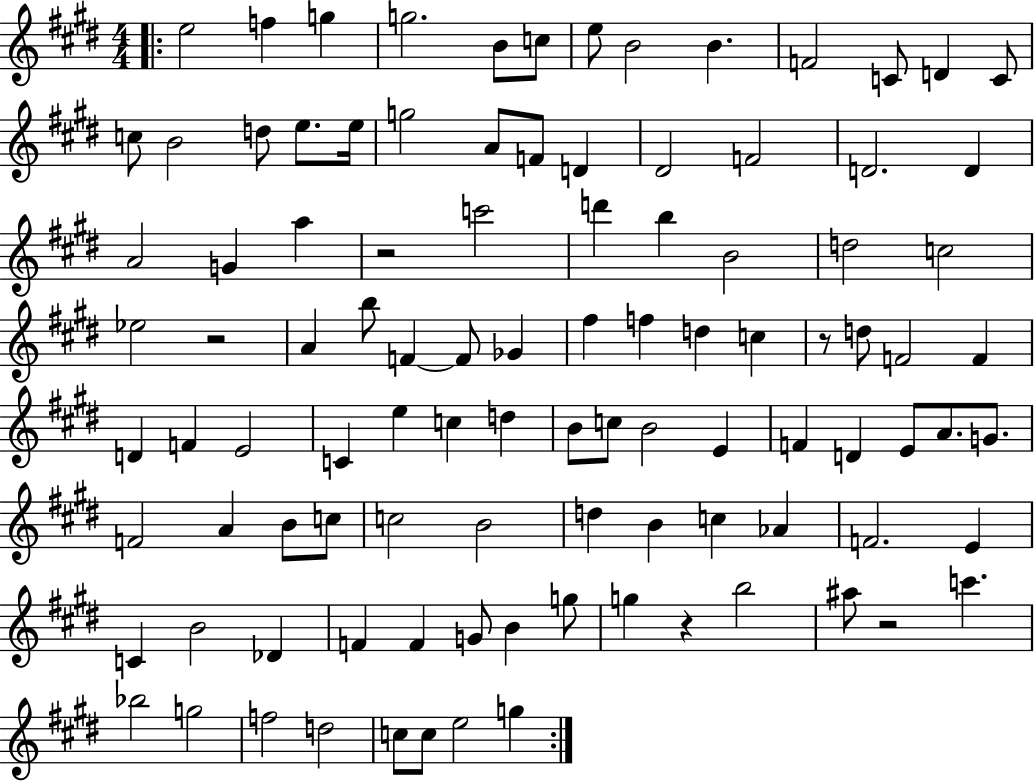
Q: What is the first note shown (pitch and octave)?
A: E5